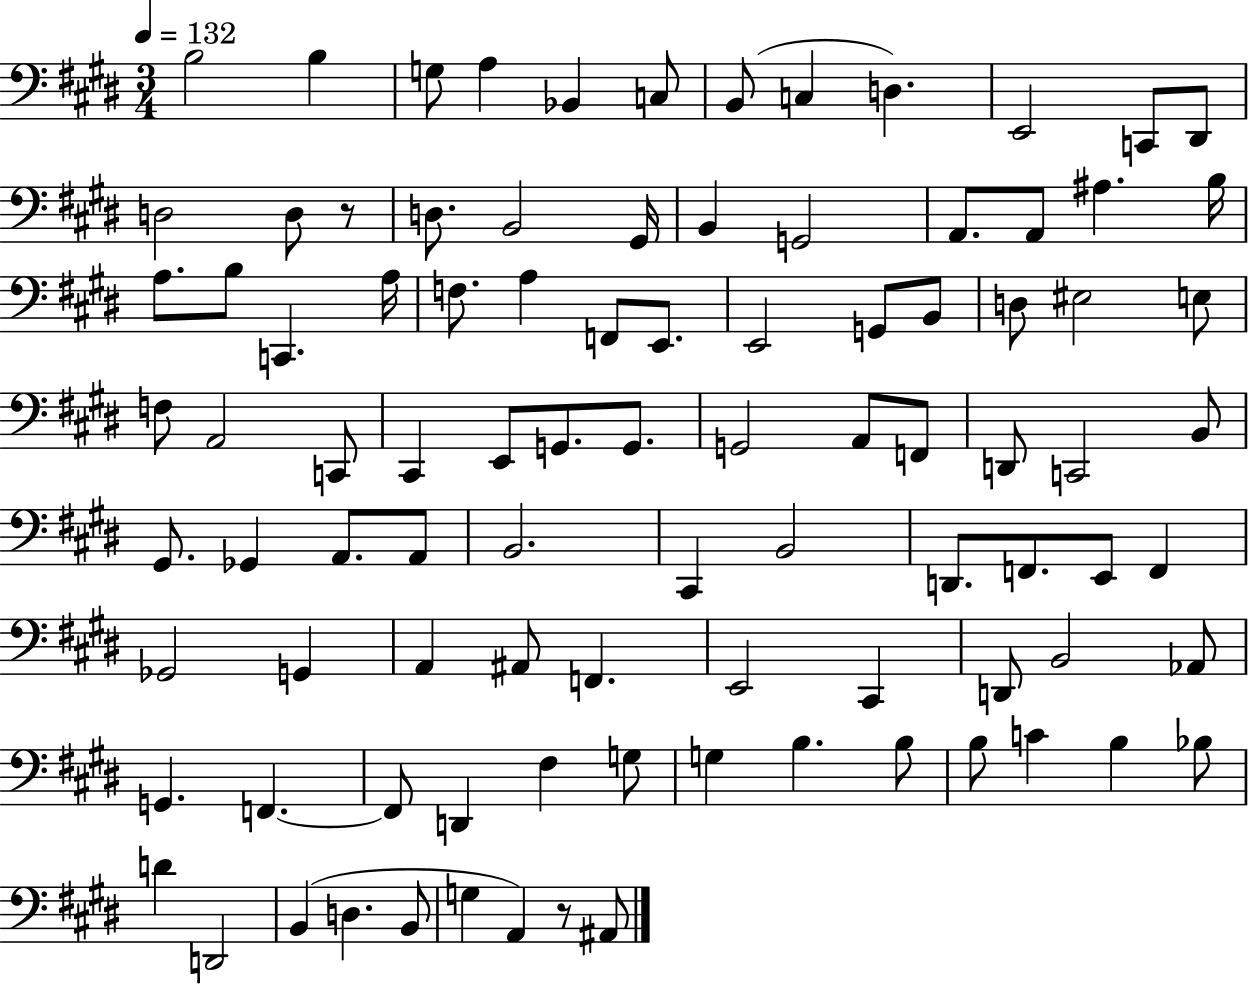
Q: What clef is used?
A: bass